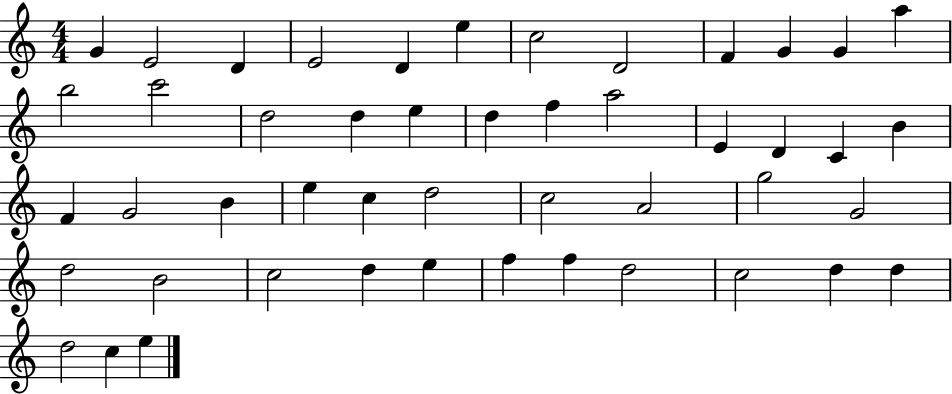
G4/q E4/h D4/q E4/h D4/q E5/q C5/h D4/h F4/q G4/q G4/q A5/q B5/h C6/h D5/h D5/q E5/q D5/q F5/q A5/h E4/q D4/q C4/q B4/q F4/q G4/h B4/q E5/q C5/q D5/h C5/h A4/h G5/h G4/h D5/h B4/h C5/h D5/q E5/q F5/q F5/q D5/h C5/h D5/q D5/q D5/h C5/q E5/q